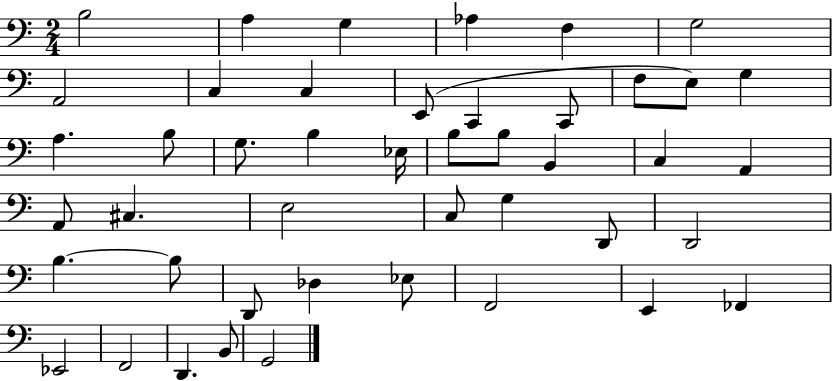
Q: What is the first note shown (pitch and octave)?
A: B3